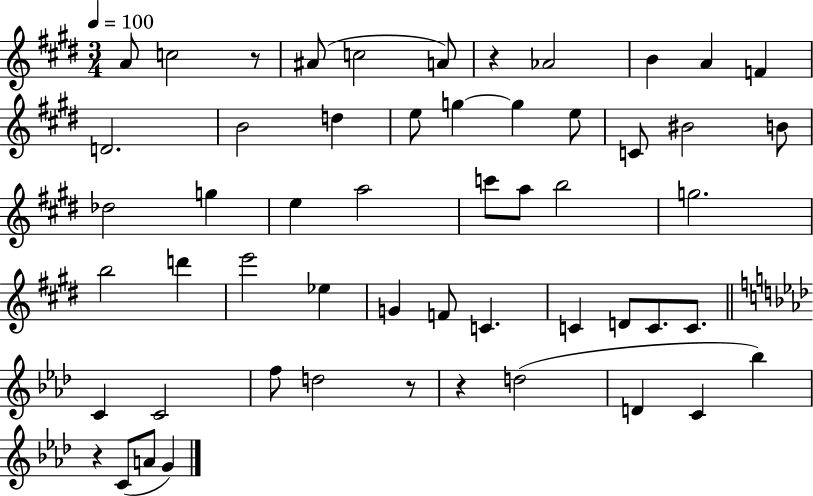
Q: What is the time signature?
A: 3/4